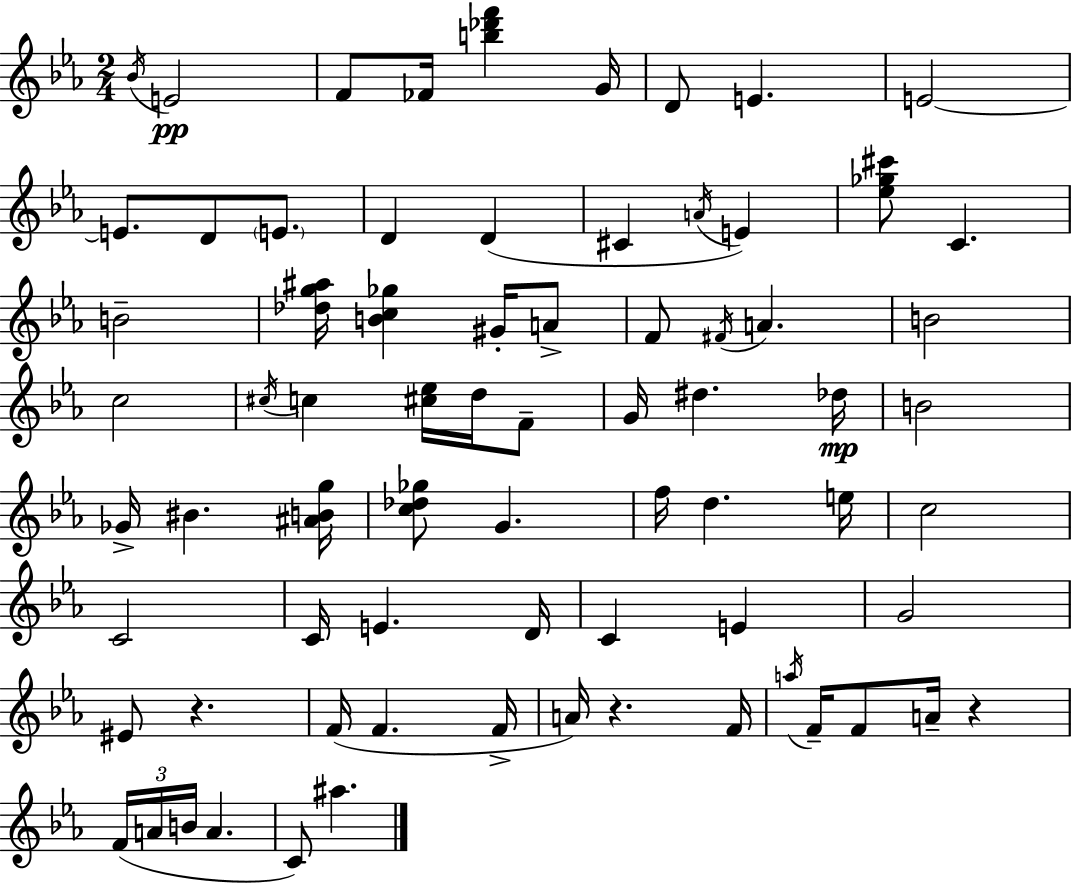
{Bb4/s} E4/h F4/e Fb4/s [B5,Db6,F6]/q G4/s D4/e E4/q. E4/h E4/e. D4/e E4/e. D4/q D4/q C#4/q {A4/s} E4/q [Eb5,Gb5,C#6]/e C4/q. B4/h [Db5,G5,A#5]/s [B4,C5,Gb5]/q G#4/s A4/e F4/e {F#4/s} A4/q. B4/h C5/h {C#5/s} C5/q [C#5,Eb5]/s D5/s F4/e G4/s D#5/q. Db5/s B4/h Gb4/s B#4/q. [A#4,B4,G5]/s [C5,Db5,Gb5]/e G4/q. F5/s D5/q. E5/s C5/h C4/h C4/s E4/q. D4/s C4/q E4/q G4/h E#4/e R/q. F4/s F4/q. F4/s A4/s R/q. F4/s {A5/s} F4/s F4/e A4/s R/q 3(F4/s A4/s B4/s) A4/q. C4/e A#5/q.